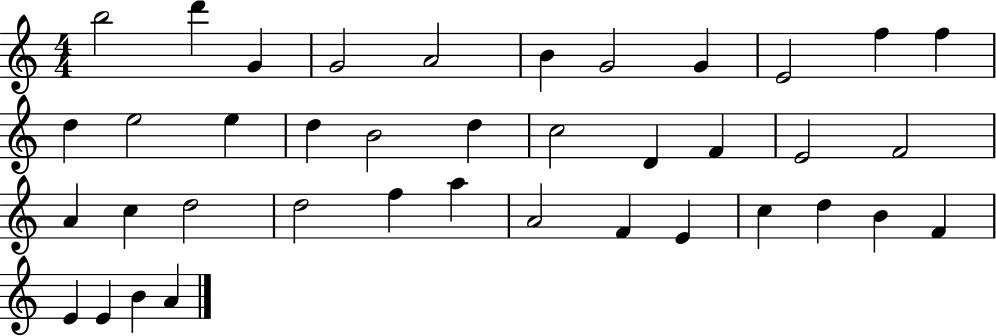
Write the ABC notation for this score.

X:1
T:
M:4/4
L:1/8
K:C
b4 d'2 G2 | G4 A4 | B2 G4 G2 | E4 f2 f2 |
d2 e4 e2 | d2 B4 d2 | c4 D2 F2 | E4 F4 |
A2 c2 d4 | d4 f2 a2 | A4 F2 E2 | c2 d2 B2 F2 |
E2 E2 B2 A2 |]